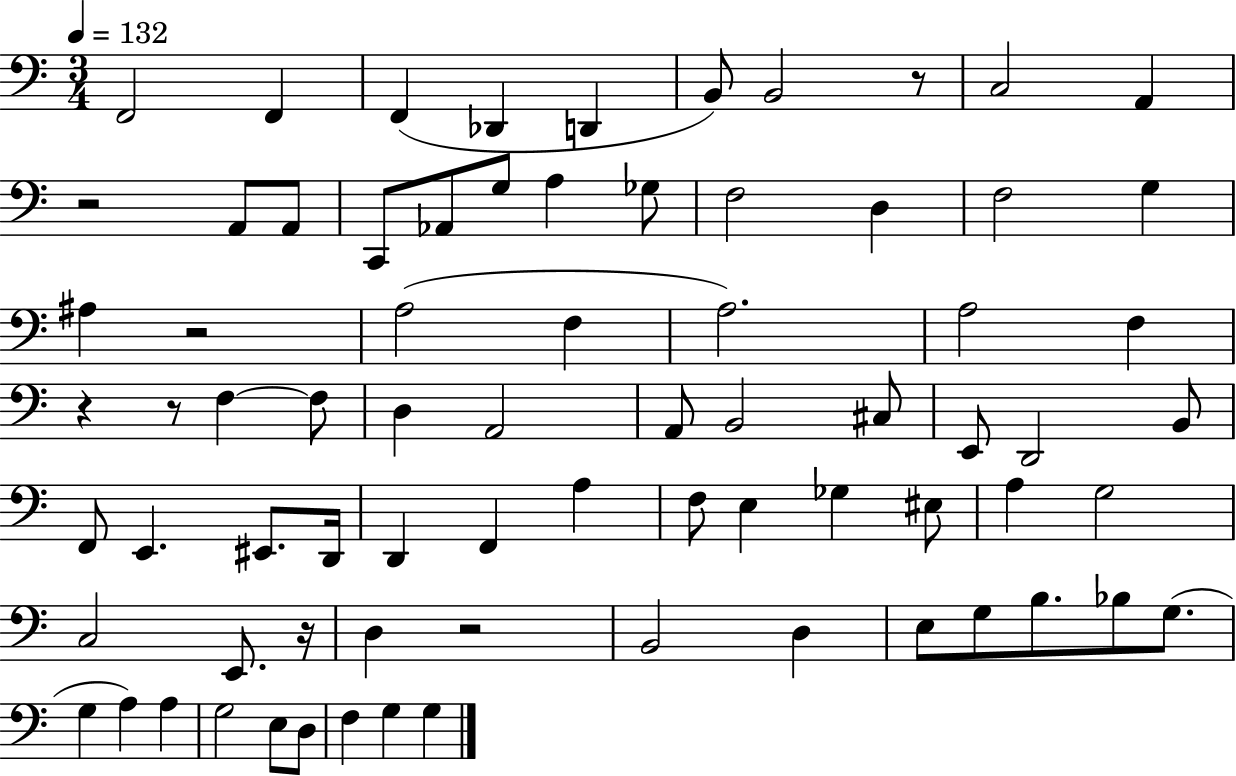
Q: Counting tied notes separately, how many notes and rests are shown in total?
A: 75